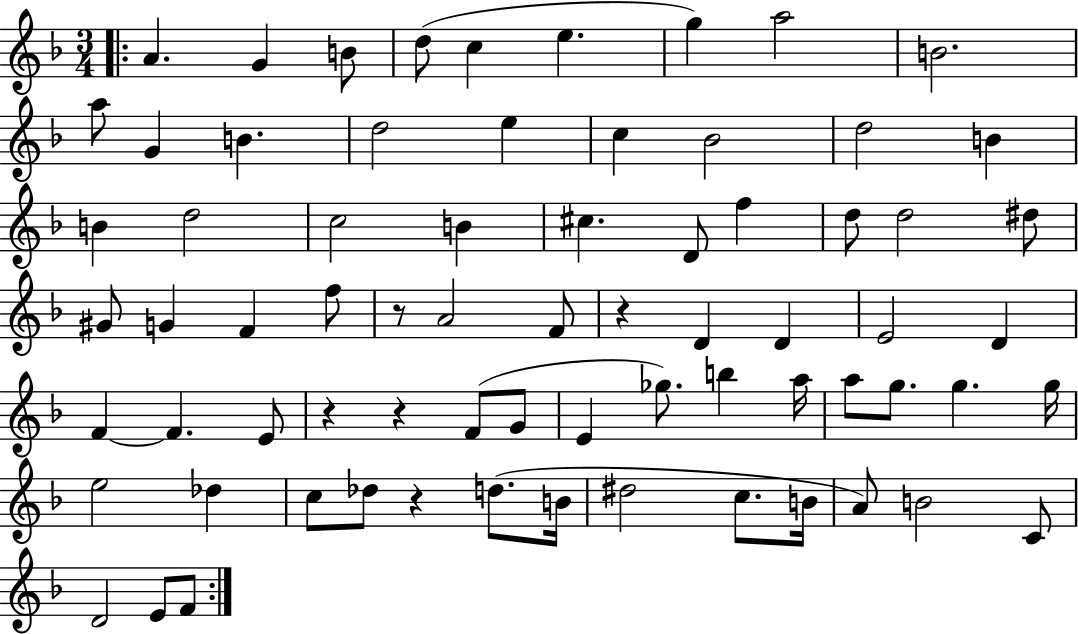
X:1
T:
M:3/4
L:1/8
K:F
|: A3 G2 =B | (d c2 e3 | g2) a4 | =B6 |
a G2 =B3 | d4 e2 | c2 B4 | d4 =B2 |
=B2 d4 | c4 =B2 | ^c3 D f2 | d d4 ^d |
^G =G2 F2 f | z A4 F | z2 D2 D2 | E4 D2 |
F2- F3 E | z2 z2 (F G | E2 _g3/2) =b2 a/2 | a g3/2 g3 g/2 |
e4 _d2 | c _d z2 (=d3/2 =B/2 | ^d4 c3/2 =B/2 | A) =B4 C |
D4 E F :|